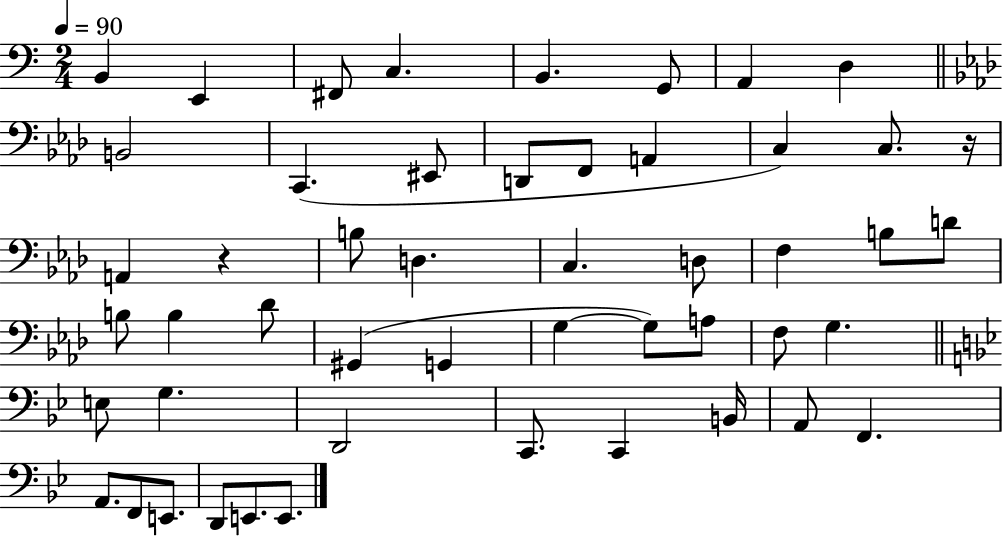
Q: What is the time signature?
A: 2/4